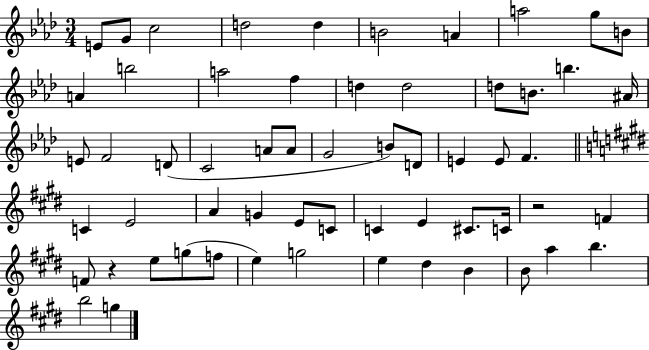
E4/e G4/e C5/h D5/h D5/q B4/h A4/q A5/h G5/e B4/e A4/q B5/h A5/h F5/q D5/q D5/h D5/e B4/e. B5/q. A#4/s E4/e F4/h D4/e C4/h A4/e A4/e G4/h B4/e D4/e E4/q E4/e F4/q. C4/q E4/h A4/q G4/q E4/e C4/e C4/q E4/q C#4/e. C4/s R/h F4/q F4/e R/q E5/e G5/e F5/e E5/q G5/h E5/q D#5/q B4/q B4/e A5/q B5/q. B5/h G5/q